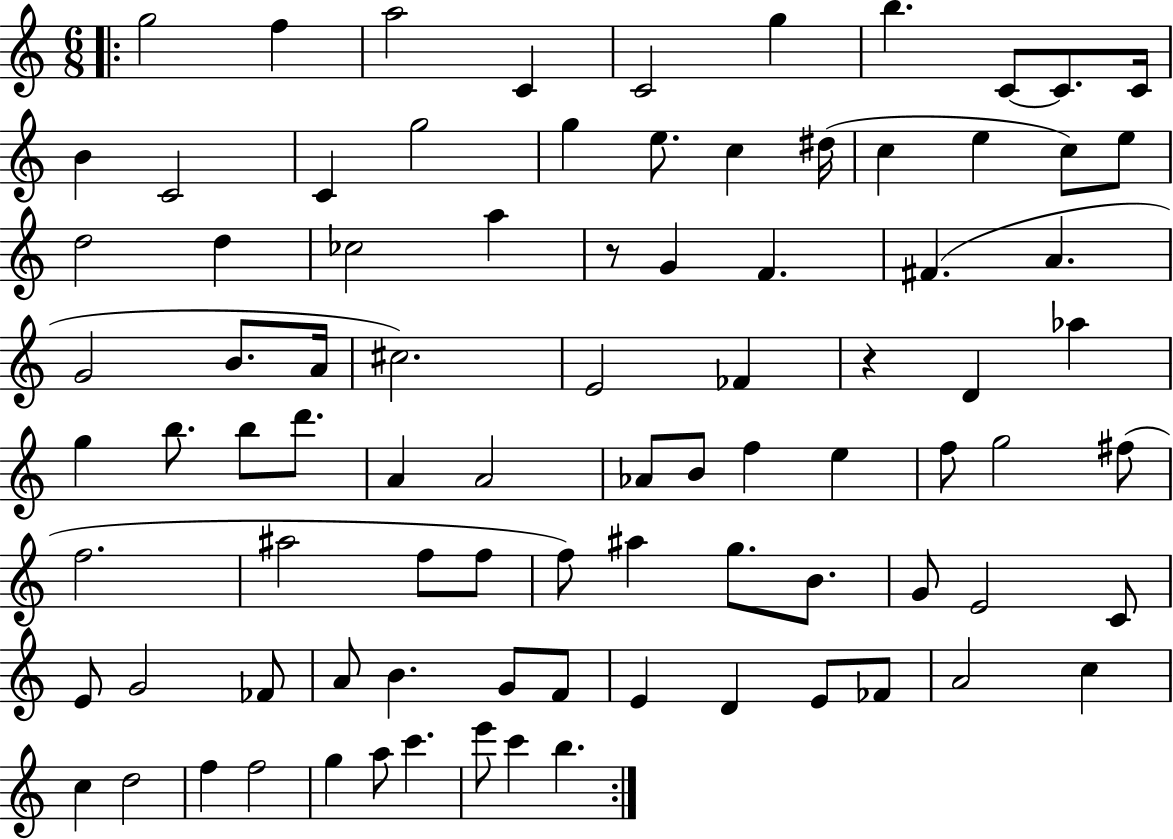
X:1
T:
M:6/8
L:1/8
K:C
|: g4 f2 | a4 C2 | C4 g2 | b3 C- C3/2 C/2 |
B2 C4 | C2 g4 | g2 e3/2 c2 (^d/2 | c2 e2 c) e |
d4 d2 | _c4 a2 | z G2 F3 | (^F3 A3 |
G4 B3/2 A/2 | ^c6) | E4 _F2 | z2 D2 _a2 |
g2 b3/2 b d'3/2 | A2 A4 | _A B f2 e2 | f g4 (^f |
f6 | ^a4 f f | f) ^a2 g3/2 B3/2 | G E4 C |
E G4 _F | A B3 G F | E2 D2 E _F | A4 c2 |
c2 d4 | f2 f4 | g2 a c'3 | e' c'2 b3 :|